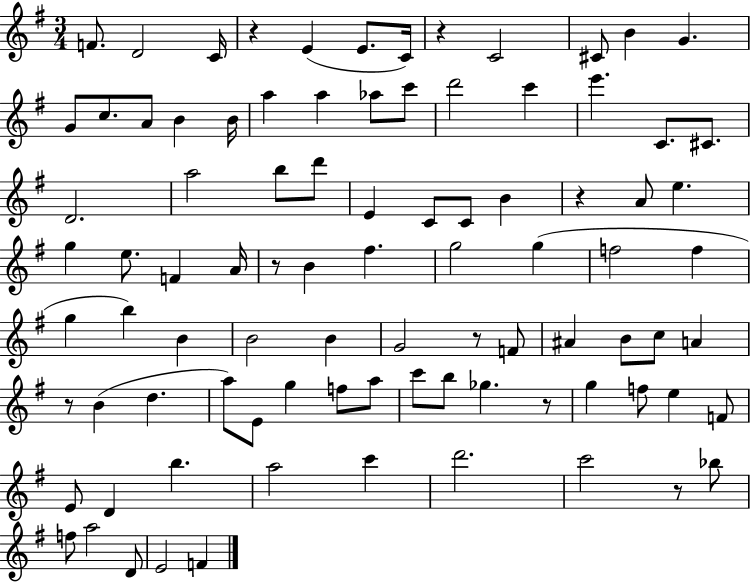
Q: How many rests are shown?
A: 8